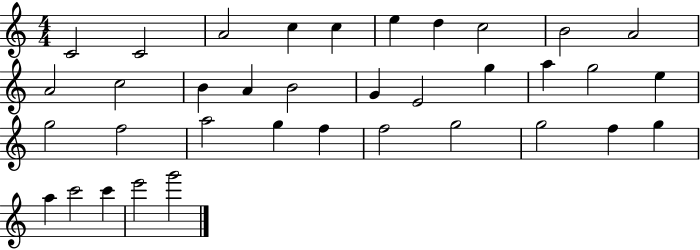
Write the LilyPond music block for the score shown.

{
  \clef treble
  \numericTimeSignature
  \time 4/4
  \key c \major
  c'2 c'2 | a'2 c''4 c''4 | e''4 d''4 c''2 | b'2 a'2 | \break a'2 c''2 | b'4 a'4 b'2 | g'4 e'2 g''4 | a''4 g''2 e''4 | \break g''2 f''2 | a''2 g''4 f''4 | f''2 g''2 | g''2 f''4 g''4 | \break a''4 c'''2 c'''4 | e'''2 g'''2 | \bar "|."
}